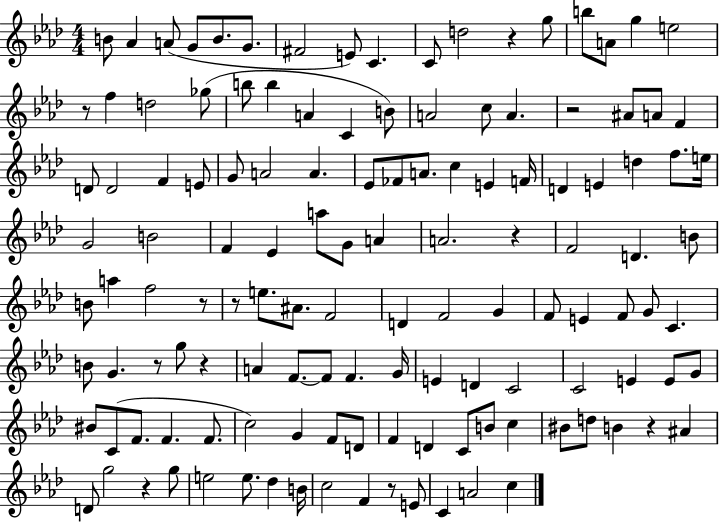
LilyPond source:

{
  \clef treble
  \numericTimeSignature
  \time 4/4
  \key aes \major
  b'8 aes'4 a'8( g'8 b'8. g'8. | fis'2 e'8) c'4. | c'8 d''2 r4 g''8 | b''8 a'8 g''4 e''2 | \break r8 f''4 d''2 ges''8( | b''8 b''4 a'4 c'4 b'8) | a'2 c''8 a'4. | r2 ais'8 a'8 f'4 | \break d'8 d'2 f'4 e'8 | g'8 a'2 a'4. | ees'8 fes'8 a'8. c''4 e'4 f'16 | d'4 e'4 d''4 f''8. e''16 | \break g'2 b'2 | f'4 ees'4 a''8 g'8 a'4 | a'2. r4 | f'2 d'4. b'8 | \break b'8 a''4 f''2 r8 | r8 e''8. ais'8. f'2 | d'4 f'2 g'4 | f'8 e'4 f'8 g'8 c'4. | \break b'8 g'4. r8 g''8 r4 | a'4 f'8.~ f'8 f'4. g'16 | e'4 d'4 c'2 | c'2 e'4 e'8 g'8 | \break bis'8 c'8( f'8. f'4. f'8. | c''2) g'4 f'8 d'8 | f'4 d'4 c'8 b'8 c''4 | bis'8 d''8 b'4 r4 ais'4 | \break d'8 g''2 r4 g''8 | e''2 e''8. des''4 b'16 | c''2 f'4 r8 e'8 | c'4 a'2 c''4 | \break \bar "|."
}